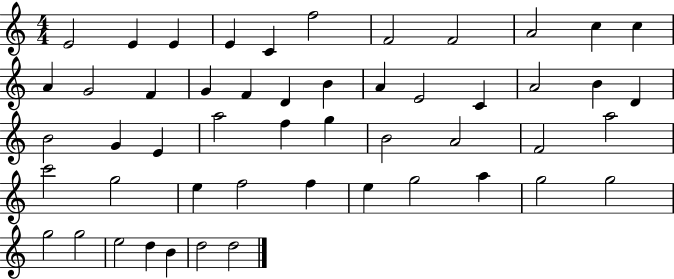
{
  \clef treble
  \numericTimeSignature
  \time 4/4
  \key c \major
  e'2 e'4 e'4 | e'4 c'4 f''2 | f'2 f'2 | a'2 c''4 c''4 | \break a'4 g'2 f'4 | g'4 f'4 d'4 b'4 | a'4 e'2 c'4 | a'2 b'4 d'4 | \break b'2 g'4 e'4 | a''2 f''4 g''4 | b'2 a'2 | f'2 a''2 | \break c'''2 g''2 | e''4 f''2 f''4 | e''4 g''2 a''4 | g''2 g''2 | \break g''2 g''2 | e''2 d''4 b'4 | d''2 d''2 | \bar "|."
}